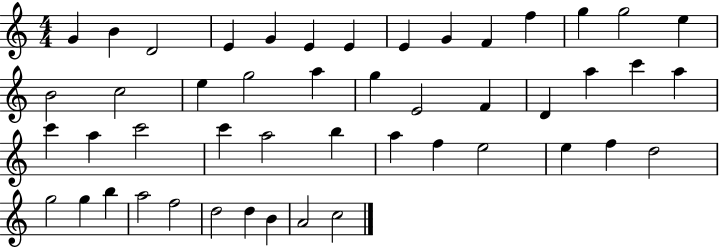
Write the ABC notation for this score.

X:1
T:
M:4/4
L:1/8
K:C
G2 B2 D4 | E2 G2 E2 E2 | E2 G2 F2 f2 | g2 g4 e2 |
B4 c4 | e2 g4 a2 | g2 E4 F2 | D2 a2 c'2 a2 |
c'2 a2 c'4 | c'2 a4 b2 | a2 f2 e4 | e2 f2 d4 |
g4 g2 b2 | a4 f4 | d4 d2 B2 | A4 c4 |]